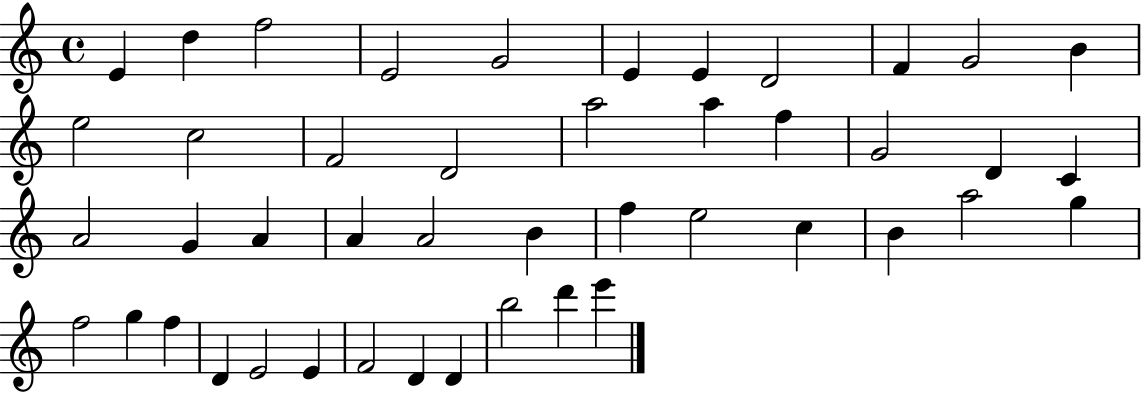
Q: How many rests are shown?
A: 0